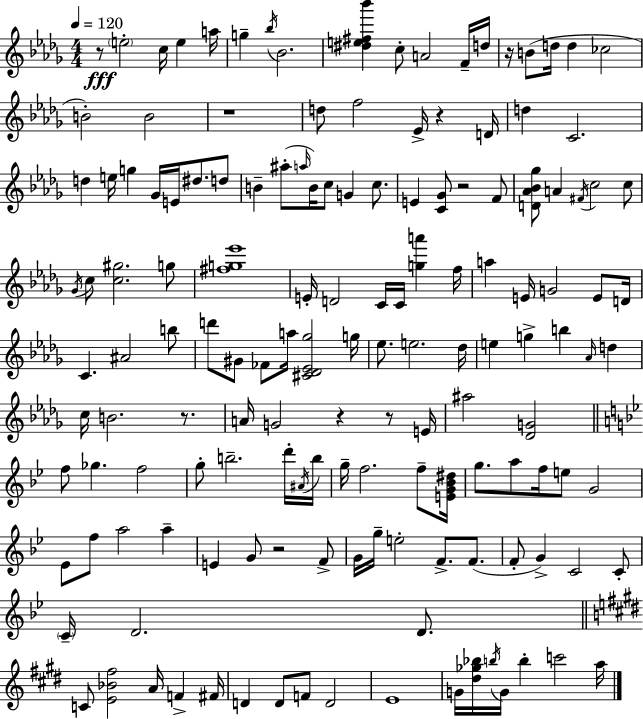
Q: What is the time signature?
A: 4/4